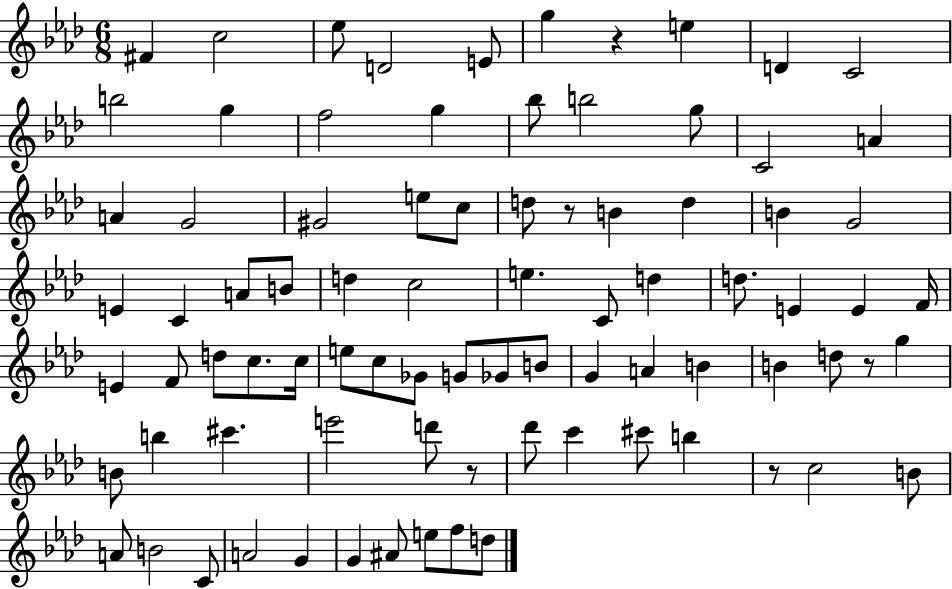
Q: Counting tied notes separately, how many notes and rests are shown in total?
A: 84